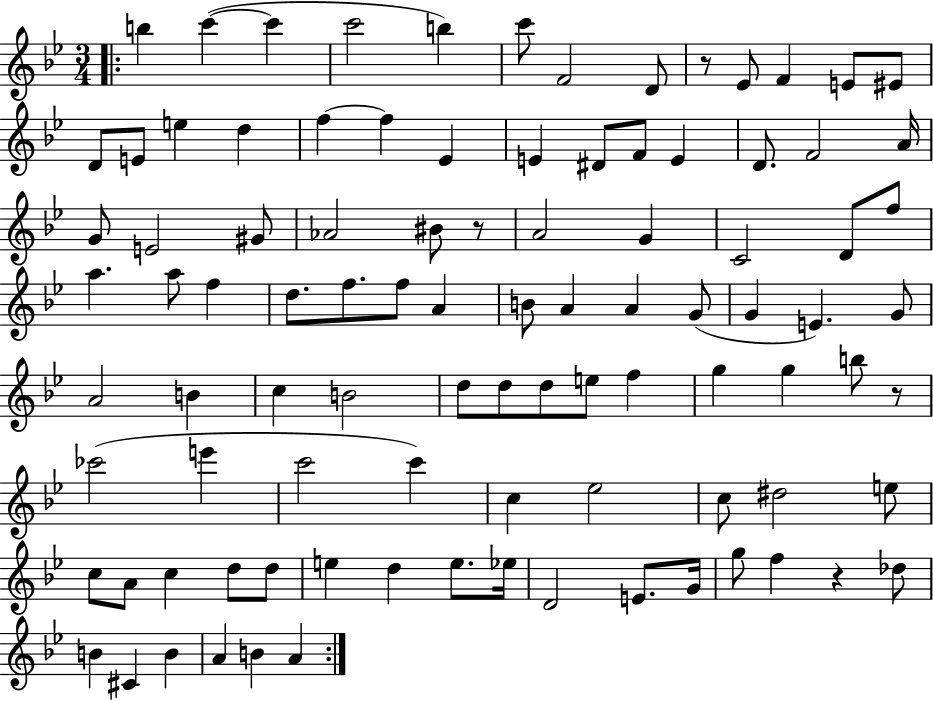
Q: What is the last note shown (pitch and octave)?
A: A4